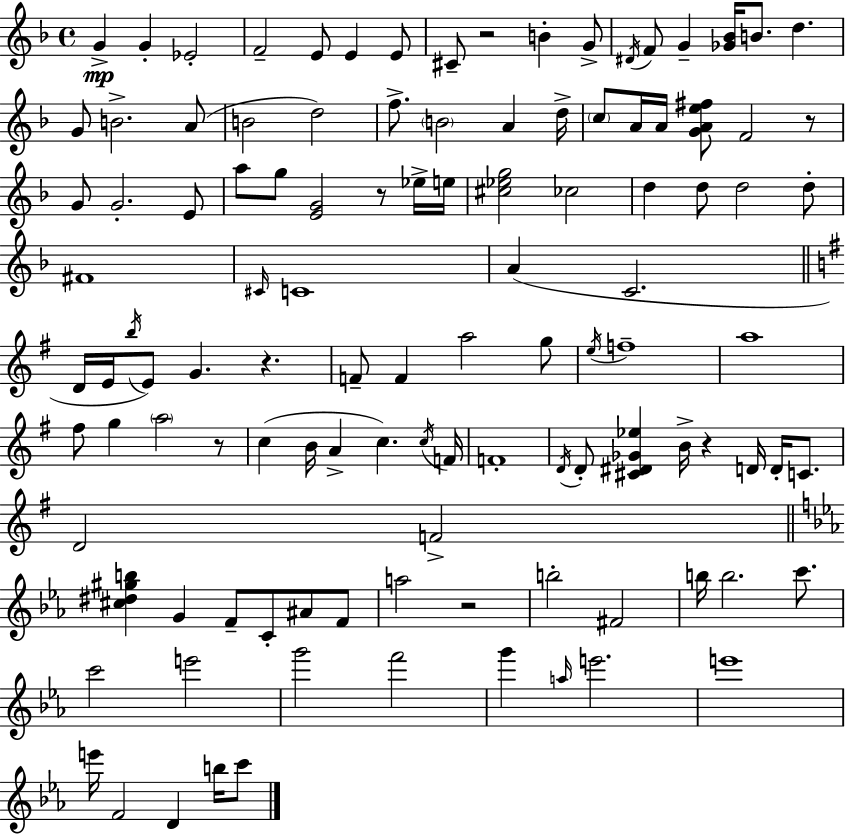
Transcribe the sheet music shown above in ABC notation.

X:1
T:
M:C
L:1/8
K:F
!mp!!accent!G2 .G2 ._E4 | !tenuto!F4 E E2 E | !tenuto!^C z4 .=B2 !accent!G | {/^D/2} F !tenuto!G2 [_GB]/2 =B3/2 =d3 |
G !accent!=B6 (A | =B4 d4) | !accent!f3/2 =B4 A2 !accent!d/2 | c A/2 A/2 [GAe^f] =F4 z |
G .G6 E | a g [EG]4 z !accent!_e/2 =e/2 | [^c_eg]4 _c4 | d2 d d4 .d |
^F8 | {^C/2} =C8 | (A2 C6 ||
K:G
D/2 E/2 {/b/2} E) G3 z3 | !tenuto!=F =F2 a4 g | {/e/2} !tenuto!=f8 | a8 |
f g2 a4 z | (c2 B/2 !accent!A2 c3) {/c/2} =F/2 | .=F8 | {/D/2} .D [^C^D_G_e]2 !accent!B/2 z2 =D/2 .=D/2 =C3/2 |
D4 !accent!=F4 ||
K:Eb
[^c^d^g=b]2 =G2 !tenuto!F .=C ^A F | =a4 z4 | .=b4 ^F4 | =b/2 =b6 c'3/2 |
c'4 =e'4 | g'4 f'4 | g'2 {=a/2} =e'6 | =e'8 |
=e'/2 F4 D2 =b/2 c' |]